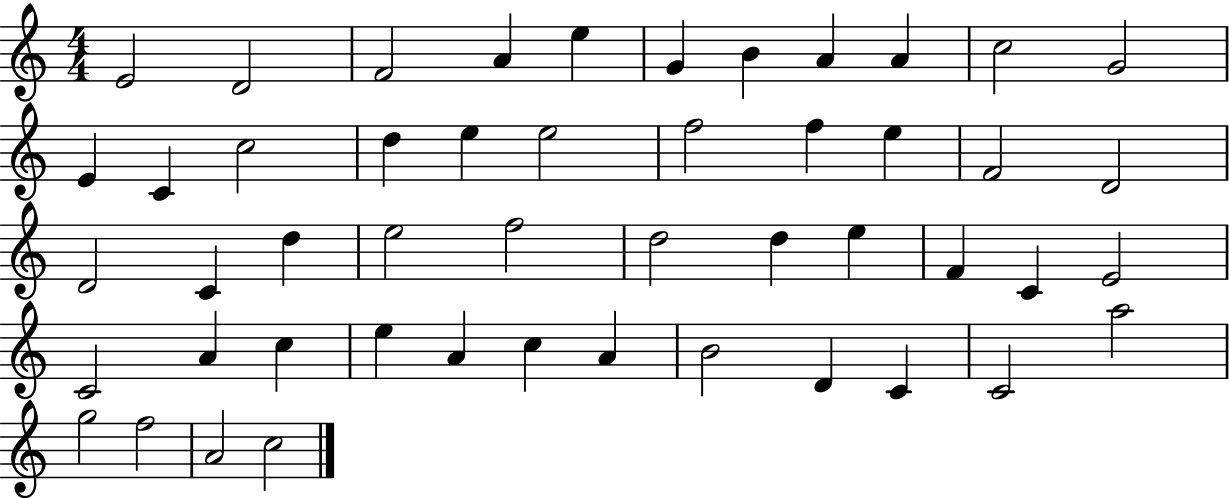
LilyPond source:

{
  \clef treble
  \numericTimeSignature
  \time 4/4
  \key c \major
  e'2 d'2 | f'2 a'4 e''4 | g'4 b'4 a'4 a'4 | c''2 g'2 | \break e'4 c'4 c''2 | d''4 e''4 e''2 | f''2 f''4 e''4 | f'2 d'2 | \break d'2 c'4 d''4 | e''2 f''2 | d''2 d''4 e''4 | f'4 c'4 e'2 | \break c'2 a'4 c''4 | e''4 a'4 c''4 a'4 | b'2 d'4 c'4 | c'2 a''2 | \break g''2 f''2 | a'2 c''2 | \bar "|."
}